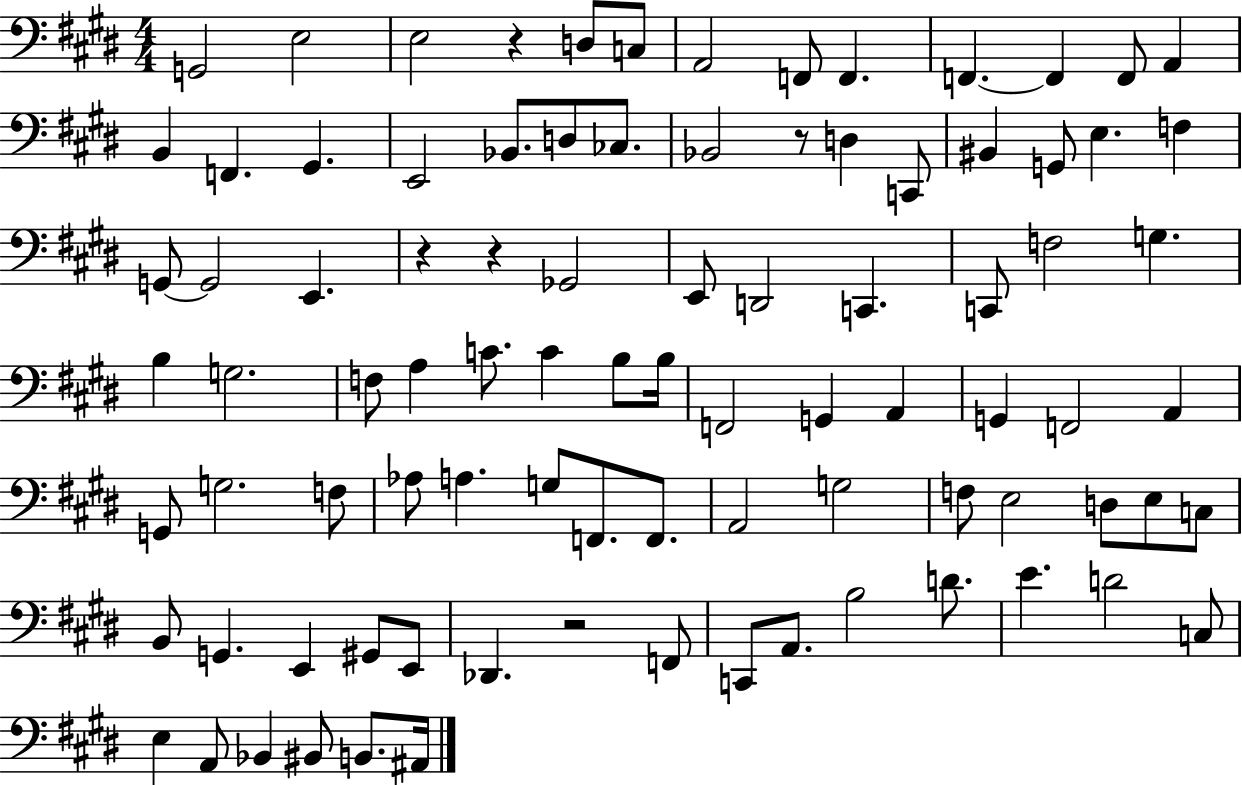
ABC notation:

X:1
T:
M:4/4
L:1/8
K:E clef=bass
=G,,4 E,4 | E,4 z2 =D, =C, | A,,4 =F,, =F,,3 | =F,,3- =F,,2 =F,, A,,2 |
B,,2 =F,,3 G,,3 | E,,4 _B,,3/2 =D, _C,3/2 | _B,,4 z =D,2 =C,, | ^B,,2 =G,, E,3 =F,2 |
=G,,- =G,,4 E,,3 | z2 z2 _G,,4 | E,, =D,,4 =C,,3 | =C,, =F,4 =G,3 |
B,2 =G,6 | =F, A,2 =C3/2 =C2 B, B,/2 | =F,,4 =G,,2 A,,2 | =G,,2 =F,,4 A,,2 |
=G,, =G,6 =F, | _A, =A,3 =G, =F,,3/2 =F,,3/2 | A,,4 =G,4 | =F, E,4 =D, E, =C, |
B,, =G,,3 E,,2 ^G,, E,, | _D,,3 z4 =F,, | =C,, A,,3/2 B,4 =D3/2 | E3 =D4 =C, |
E,2 A,, _B,,2 ^B,, =B,,3/2 ^A,,/2 |]